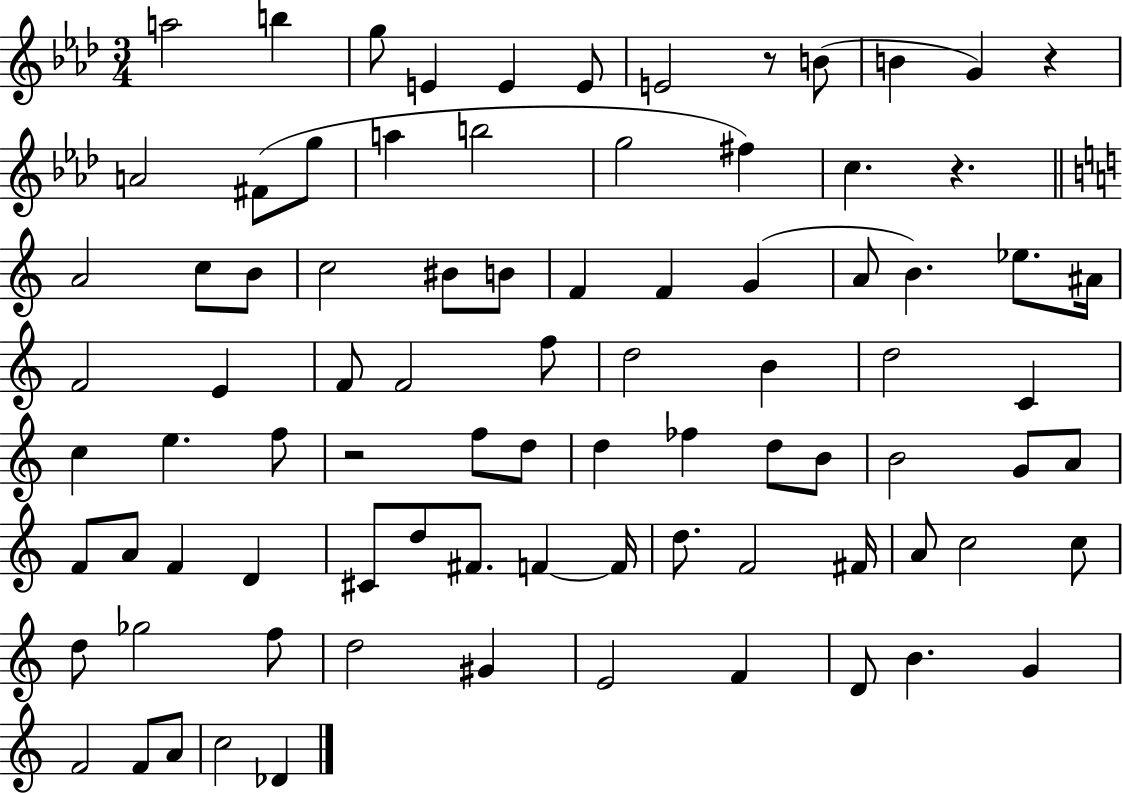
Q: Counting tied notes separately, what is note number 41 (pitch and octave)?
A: C5